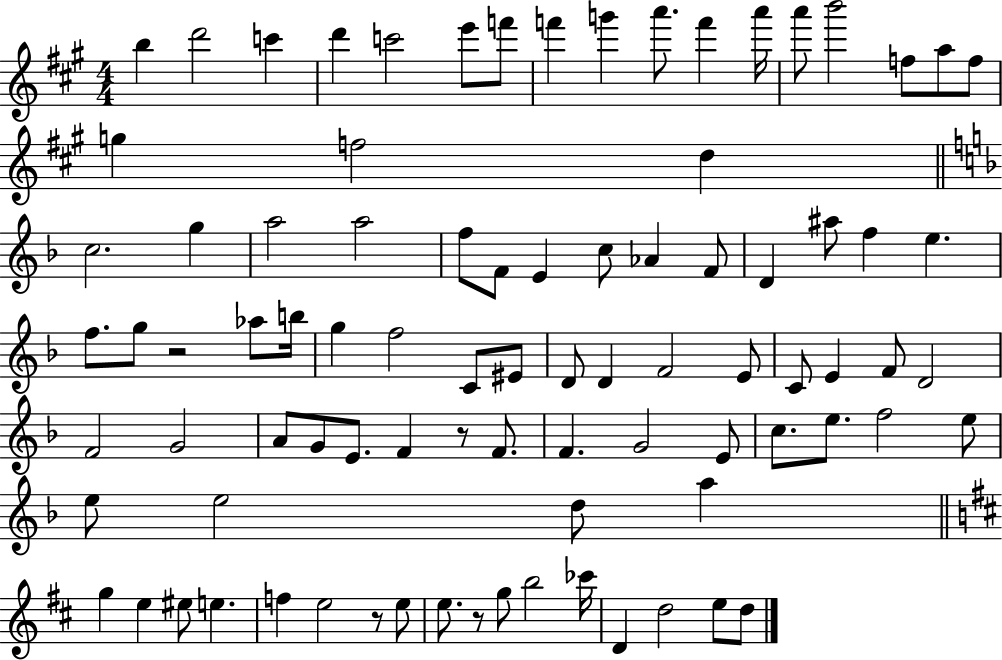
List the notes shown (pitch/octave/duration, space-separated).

B5/q D6/h C6/q D6/q C6/h E6/e F6/e F6/q G6/q A6/e. F6/q A6/s A6/e B6/h F5/e A5/e F5/e G5/q F5/h D5/q C5/h. G5/q A5/h A5/h F5/e F4/e E4/q C5/e Ab4/q F4/e D4/q A#5/e F5/q E5/q. F5/e. G5/e R/h Ab5/e B5/s G5/q F5/h C4/e E#4/e D4/e D4/q F4/h E4/e C4/e E4/q F4/e D4/h F4/h G4/h A4/e G4/e E4/e. F4/q R/e F4/e. F4/q. G4/h E4/e C5/e. E5/e. F5/h E5/e E5/e E5/h D5/e A5/q G5/q E5/q E#5/e E5/q. F5/q E5/h R/e E5/e E5/e. R/e G5/e B5/h Cb6/s D4/q D5/h E5/e D5/e